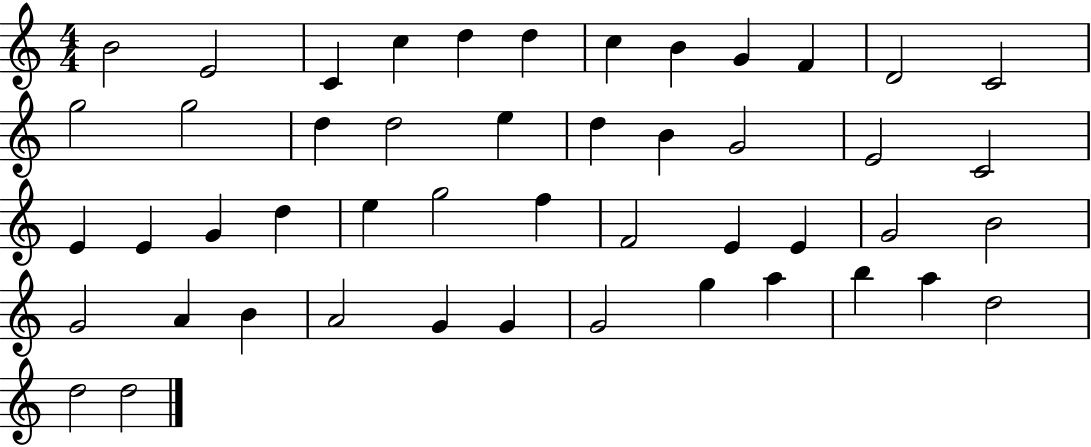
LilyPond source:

{
  \clef treble
  \numericTimeSignature
  \time 4/4
  \key c \major
  b'2 e'2 | c'4 c''4 d''4 d''4 | c''4 b'4 g'4 f'4 | d'2 c'2 | \break g''2 g''2 | d''4 d''2 e''4 | d''4 b'4 g'2 | e'2 c'2 | \break e'4 e'4 g'4 d''4 | e''4 g''2 f''4 | f'2 e'4 e'4 | g'2 b'2 | \break g'2 a'4 b'4 | a'2 g'4 g'4 | g'2 g''4 a''4 | b''4 a''4 d''2 | \break d''2 d''2 | \bar "|."
}